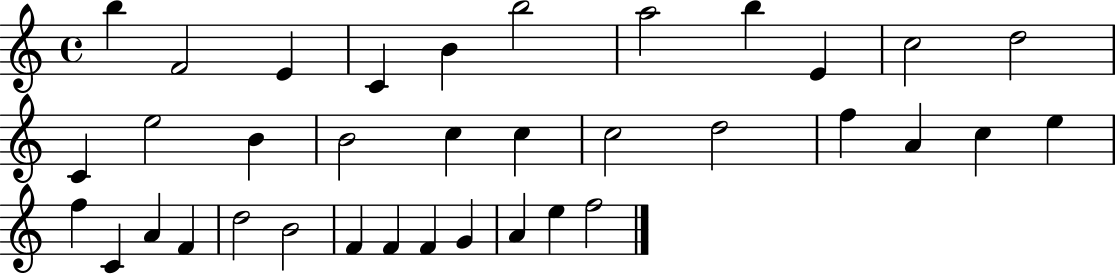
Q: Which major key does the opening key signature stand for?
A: C major